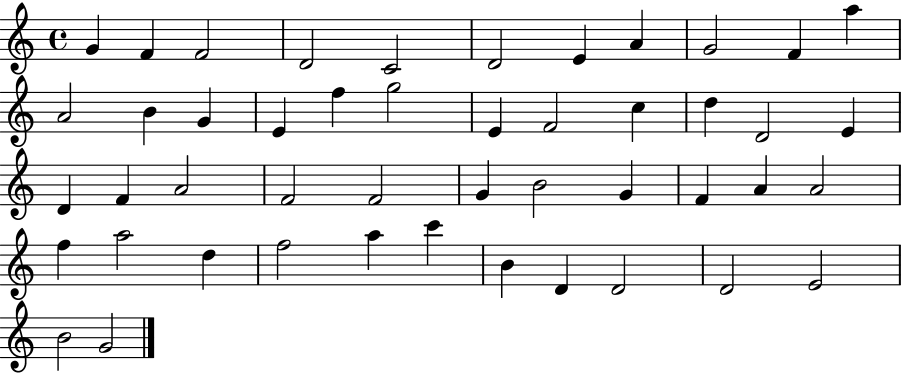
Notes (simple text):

G4/q F4/q F4/h D4/h C4/h D4/h E4/q A4/q G4/h F4/q A5/q A4/h B4/q G4/q E4/q F5/q G5/h E4/q F4/h C5/q D5/q D4/h E4/q D4/q F4/q A4/h F4/h F4/h G4/q B4/h G4/q F4/q A4/q A4/h F5/q A5/h D5/q F5/h A5/q C6/q B4/q D4/q D4/h D4/h E4/h B4/h G4/h